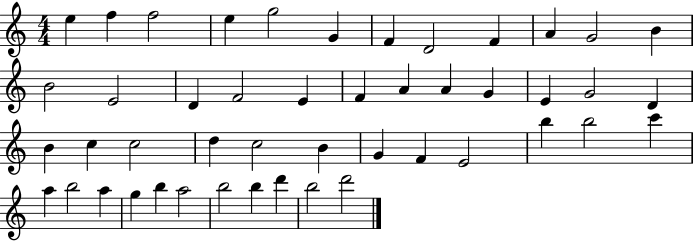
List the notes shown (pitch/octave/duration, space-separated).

E5/q F5/q F5/h E5/q G5/h G4/q F4/q D4/h F4/q A4/q G4/h B4/q B4/h E4/h D4/q F4/h E4/q F4/q A4/q A4/q G4/q E4/q G4/h D4/q B4/q C5/q C5/h D5/q C5/h B4/q G4/q F4/q E4/h B5/q B5/h C6/q A5/q B5/h A5/q G5/q B5/q A5/h B5/h B5/q D6/q B5/h D6/h